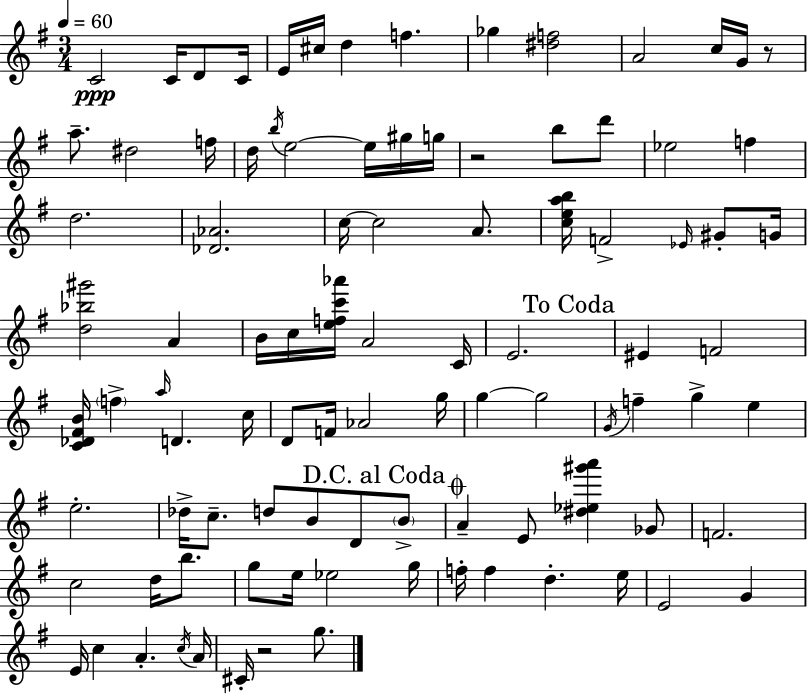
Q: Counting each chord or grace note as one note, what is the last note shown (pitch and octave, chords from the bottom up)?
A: G5